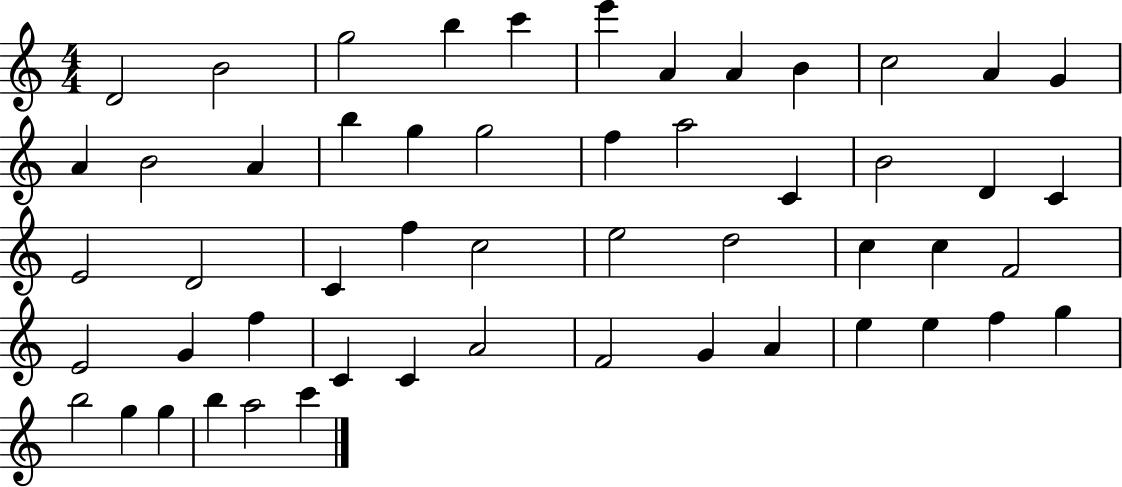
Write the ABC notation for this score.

X:1
T:
M:4/4
L:1/8
K:C
D4 B4 | g4 b2 c'2 | e'2 A2 A2 B2 | c4 A2 G2 |
A2 B4 A2 | b2 g2 g4 | f2 a4 C2 | B4 D2 C2 |
E4 D4 | C2 f2 c4 | e4 d4 | c2 c2 F4 |
E4 G2 f2 | C2 C2 A4 | F4 G2 A2 | e2 e2 f2 g2 |
b4 g2 g2 | b2 a4 c'2 |]